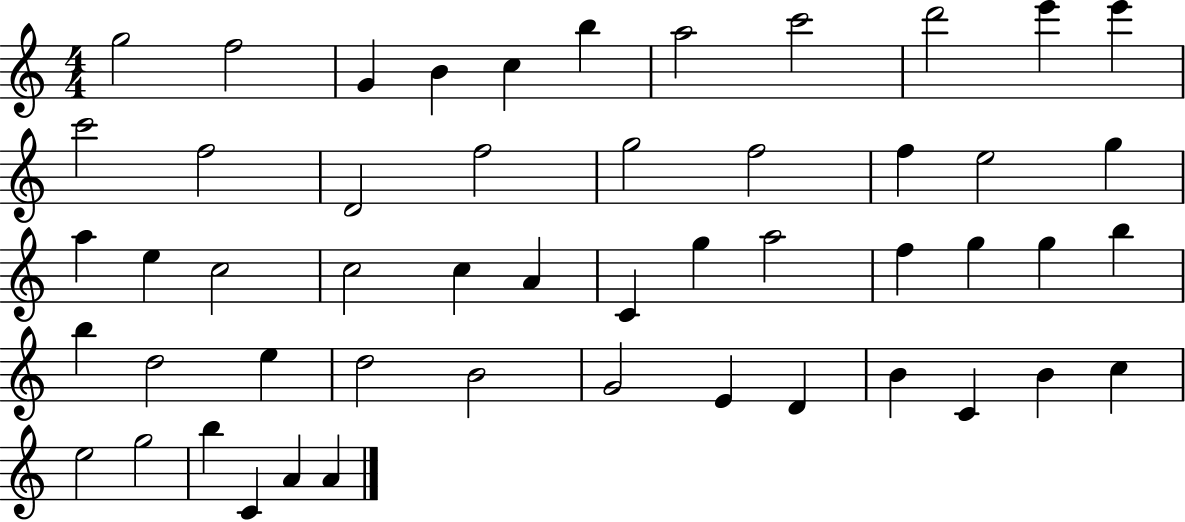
{
  \clef treble
  \numericTimeSignature
  \time 4/4
  \key c \major
  g''2 f''2 | g'4 b'4 c''4 b''4 | a''2 c'''2 | d'''2 e'''4 e'''4 | \break c'''2 f''2 | d'2 f''2 | g''2 f''2 | f''4 e''2 g''4 | \break a''4 e''4 c''2 | c''2 c''4 a'4 | c'4 g''4 a''2 | f''4 g''4 g''4 b''4 | \break b''4 d''2 e''4 | d''2 b'2 | g'2 e'4 d'4 | b'4 c'4 b'4 c''4 | \break e''2 g''2 | b''4 c'4 a'4 a'4 | \bar "|."
}